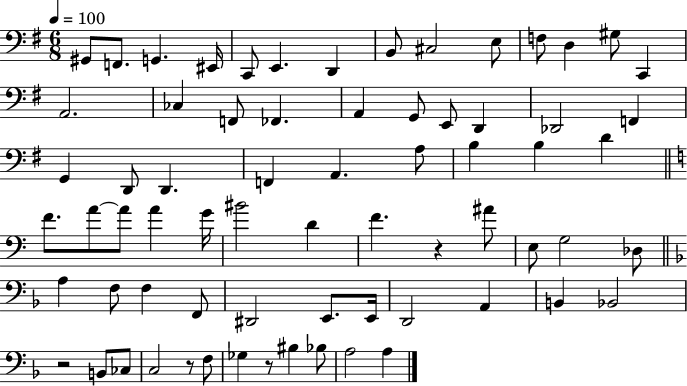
X:1
T:
M:6/8
L:1/8
Q:1/4=100
K:G clef=bass
^G,, =F,,3/2 =G,,3 ^E,,/2 | C,, E,,3 D,,2 | B,, ^C,4 E, | =F, D,2 ^G, C,,2 |
A,,6 | _C,2 =F,, _F,,3 | A,,2 G,, E,, D,,2 | _D,,4 =F,,2 |
G,,2 D,, D,,3 | =F,,2 A,,3 A, | B,2 B,2 D2 ||
K:C clef=bass
F3/2 A- A A2 G/2 | ^B4 D2 | F3 z2 ^A | E, G,4 _D, ||
K:F clef=bass
A,2 F, F,2 F,, | ^D,,4 E,,3/2 E,,/2 | D,,4 A,,2 | =B,,2 _B,,4 |
z4 =B,, _C, | C,4 z F, | _G,2 z ^B,2 _B, | A,4 A,2 |]